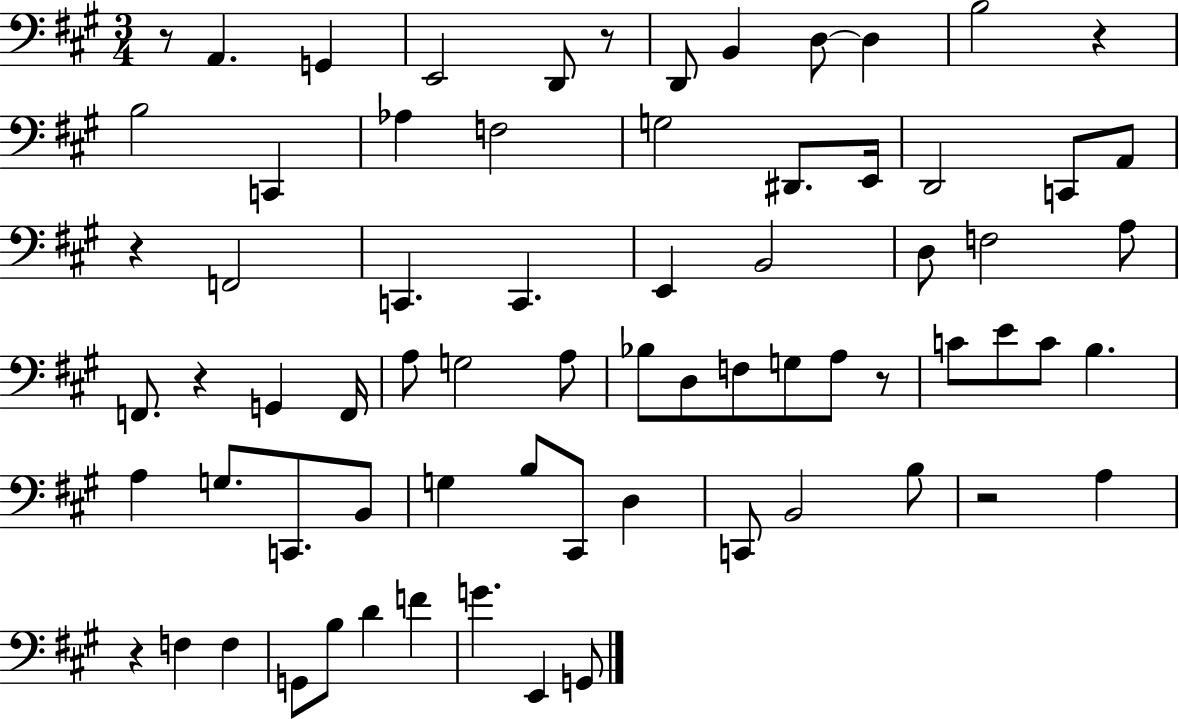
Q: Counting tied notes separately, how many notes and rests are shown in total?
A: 71